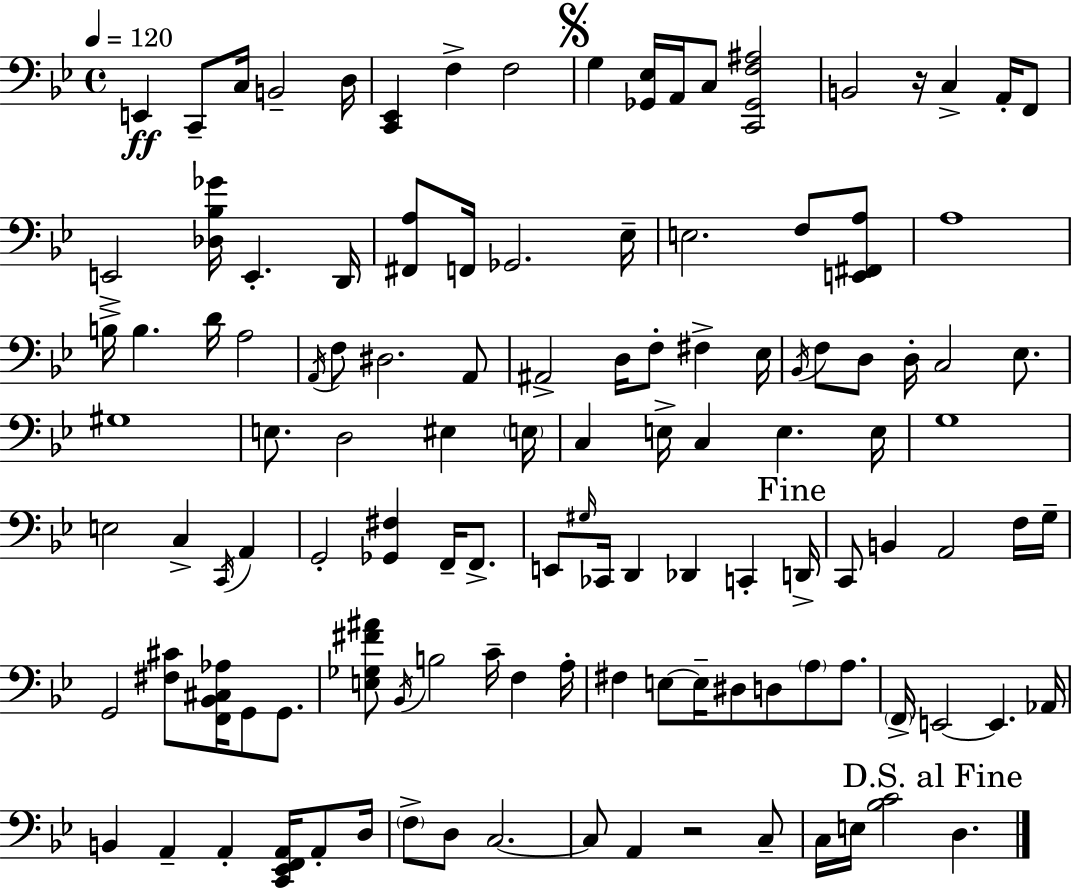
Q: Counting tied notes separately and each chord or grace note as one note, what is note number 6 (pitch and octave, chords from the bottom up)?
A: [C2,Eb2]